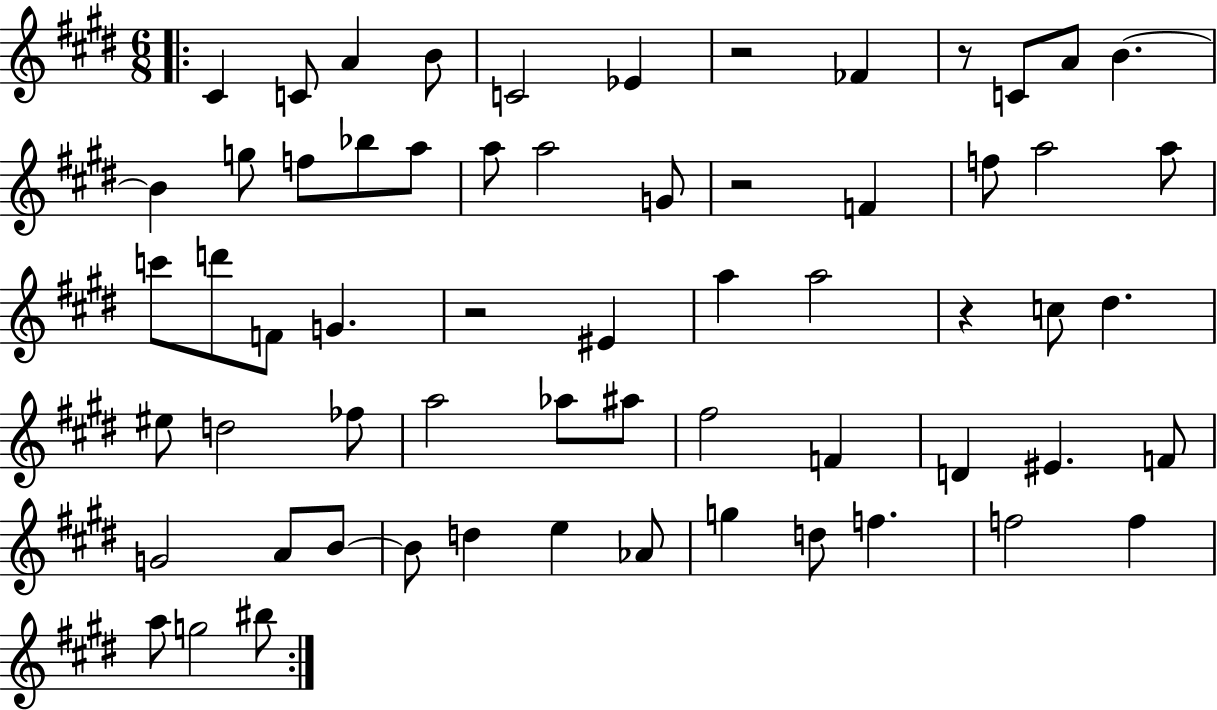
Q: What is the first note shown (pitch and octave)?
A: C#4